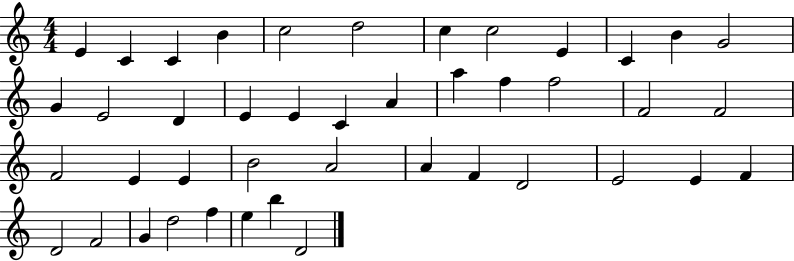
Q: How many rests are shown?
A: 0